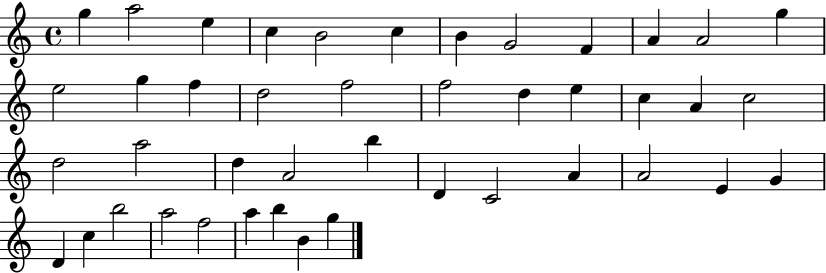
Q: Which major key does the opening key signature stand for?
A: C major